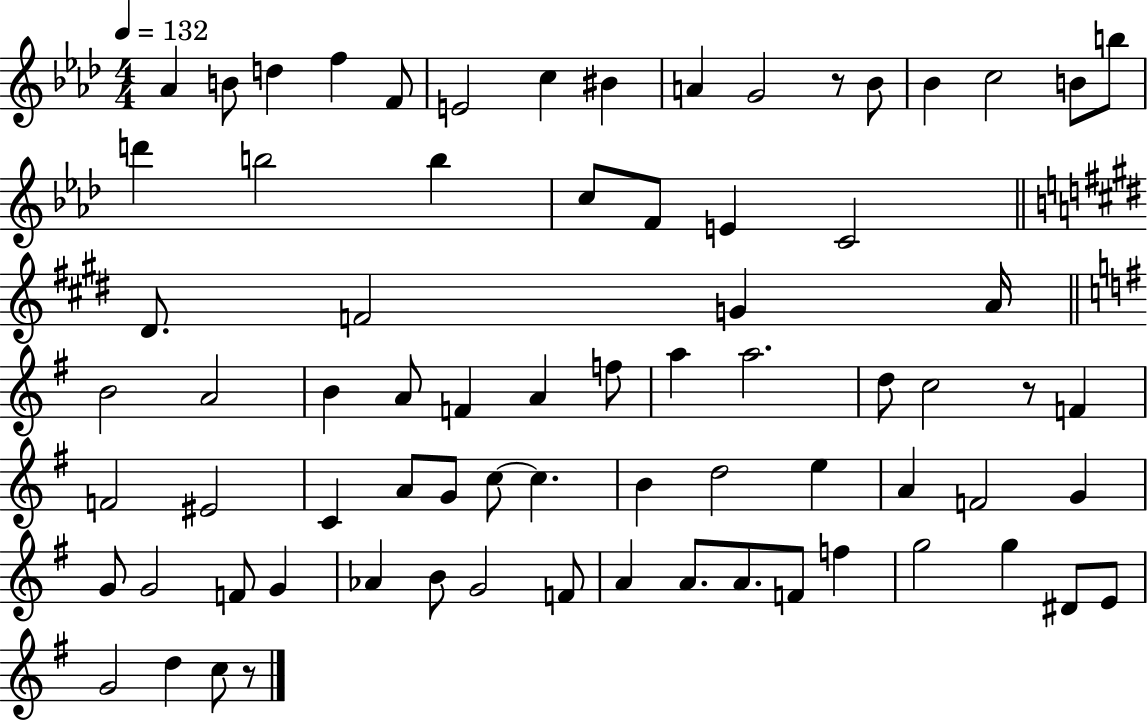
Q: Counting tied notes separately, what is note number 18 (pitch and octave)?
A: B5